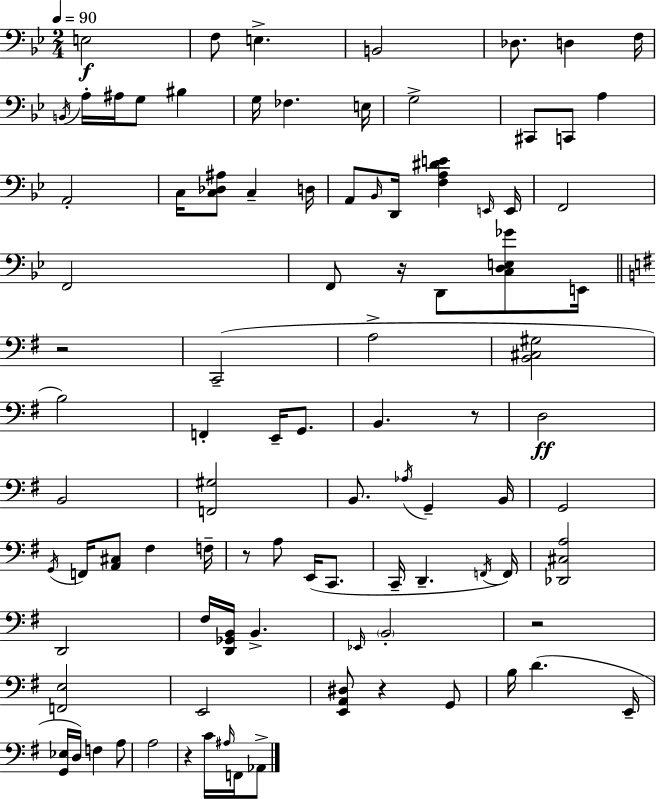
X:1
T:
M:2/4
L:1/8
Q:1/4=90
K:Gm clef=bass
!f!=E,4 | F, !accent!=E,3 | =B,,4 | _D,3/2 =D,2 F,/2 |
{/=B,,/2} .A,/2 ^A,/2 G, ^B,2 | G,/2 _F,3 =E,/2 | !accent!G,4 | ^C,, =C,, A,2 |
.A,,4 | C,/2 [C,_D,^A,] !tenuto!C,2 =D,/2 | A,, {B,,/2} D,,/2 [F,A,^D=E]2 {=E,,/2} =E,,/2 | F,,4 |
F,,4 | F,, z/2 D,, [C,D,=E,_G] =E,,/2 ||
K:G clef=bass
z4 | (!tenuto!C,,4 | !accent!A,4 | [B,,^C,^G,]4 |
B,4) | .=F,,2 !tenuto!E,,/2 G,,3/2 | B,,3 z | !ff!D,4 |
B,,4 | [=F,,^G,]4 | B,,3/2 {/_A,/2} !tenuto!G,,2 B,,/2 | G,,4 |
{/G,,/2} =F,,/2 [A,,^C,] ^F,2 !tenuto!=F,/2 | z A, (E,,/2 C,,3/2 | !tenuto!C,,/2 !tenuto!D,,3 {/=F,,/2} =F,,/2) | [_D,,^C,A,]4 |
D,,4 | F,/2 [D,,_G,,B,,]/2 !accent!B,,3 | {_E,,/2} .B,,4 | z4 |
[=F,,E,]4 | E,,4 | [E,,A,,^D,] z2 G,, | B,/2 (D3 !tenuto!E,,/2 |
[G,,_E,]/2 D,/2) =F,2 A, | A,4 | z2 C/2 {^A,/2} =F,,/2 !accent!_A,, |]